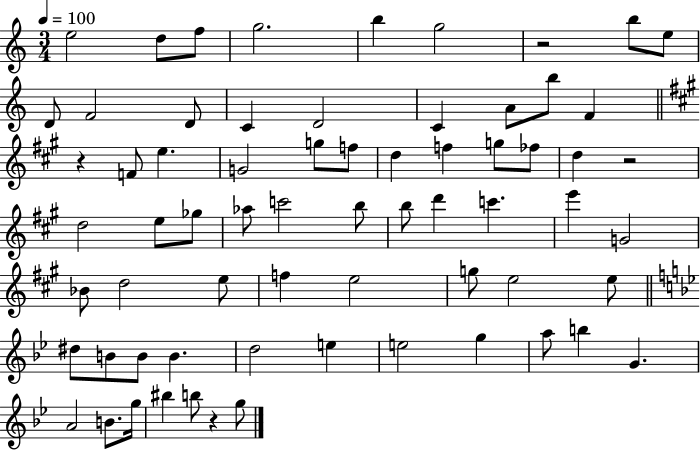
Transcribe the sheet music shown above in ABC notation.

X:1
T:
M:3/4
L:1/8
Q:1/4=100
K:C
e4 d f | g6 | b2 g4 | z4 b e |
D F4 D | C2 D4 | C2 A b F2 ||
K:A
z2 =F e3 | =G4 =g =f | d2 =f2 =g _f | d2 z4 |
d4 e _g | _a =c'4 b | b d'2 =c'3 | e'2 =G4 |
_B d4 e | =f2 e4 | =g e4 e ||
K:Gm
^d =B =B =B3 | d4 =e2 | =e4 g2 | a =b2 G3 |
A4 =B3/2 g/2 | ^b2 =b z2 g |]